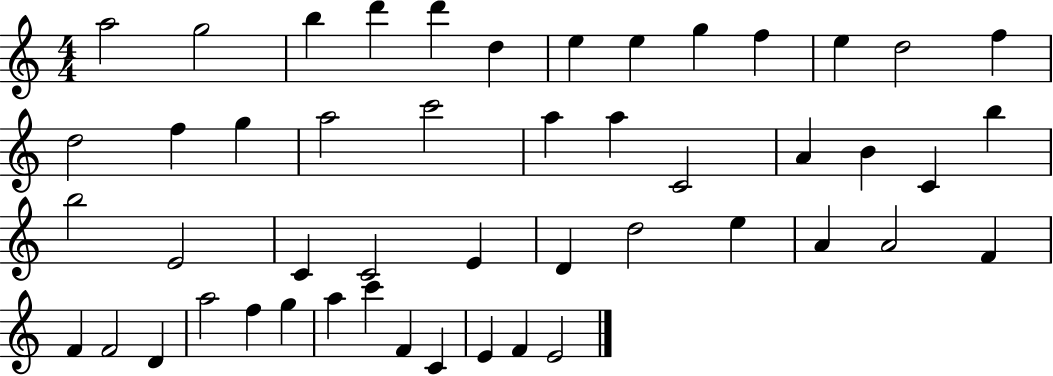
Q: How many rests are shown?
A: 0